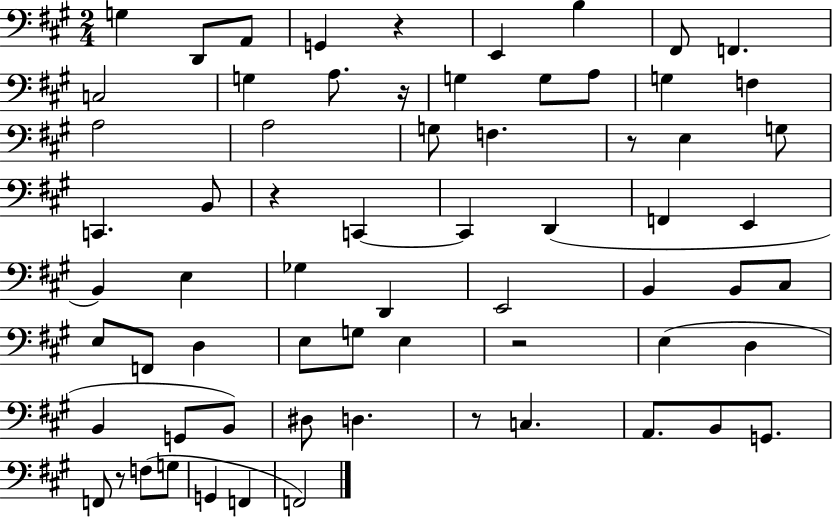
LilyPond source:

{
  \clef bass
  \numericTimeSignature
  \time 2/4
  \key a \major
  g4 d,8 a,8 | g,4 r4 | e,4 b4 | fis,8 f,4. | \break c2 | g4 a8. r16 | g4 g8 a8 | g4 f4 | \break a2 | a2 | g8 f4. | r8 e4 g8 | \break c,4. b,8 | r4 c,4~ | c,4 d,4( | f,4 e,4 | \break b,4) e4 | ges4 d,4 | e,2 | b,4 b,8 cis8 | \break e8 f,8 d4 | e8 g8 e4 | r2 | e4( d4 | \break b,4 g,8 b,8) | dis8 d4. | r8 c4. | a,8. b,8 g,8. | \break f,8 r8 f8( g8 | g,4 f,4 | f,2) | \bar "|."
}